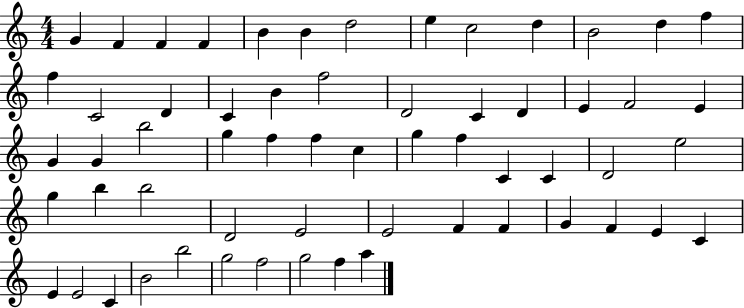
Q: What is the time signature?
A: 4/4